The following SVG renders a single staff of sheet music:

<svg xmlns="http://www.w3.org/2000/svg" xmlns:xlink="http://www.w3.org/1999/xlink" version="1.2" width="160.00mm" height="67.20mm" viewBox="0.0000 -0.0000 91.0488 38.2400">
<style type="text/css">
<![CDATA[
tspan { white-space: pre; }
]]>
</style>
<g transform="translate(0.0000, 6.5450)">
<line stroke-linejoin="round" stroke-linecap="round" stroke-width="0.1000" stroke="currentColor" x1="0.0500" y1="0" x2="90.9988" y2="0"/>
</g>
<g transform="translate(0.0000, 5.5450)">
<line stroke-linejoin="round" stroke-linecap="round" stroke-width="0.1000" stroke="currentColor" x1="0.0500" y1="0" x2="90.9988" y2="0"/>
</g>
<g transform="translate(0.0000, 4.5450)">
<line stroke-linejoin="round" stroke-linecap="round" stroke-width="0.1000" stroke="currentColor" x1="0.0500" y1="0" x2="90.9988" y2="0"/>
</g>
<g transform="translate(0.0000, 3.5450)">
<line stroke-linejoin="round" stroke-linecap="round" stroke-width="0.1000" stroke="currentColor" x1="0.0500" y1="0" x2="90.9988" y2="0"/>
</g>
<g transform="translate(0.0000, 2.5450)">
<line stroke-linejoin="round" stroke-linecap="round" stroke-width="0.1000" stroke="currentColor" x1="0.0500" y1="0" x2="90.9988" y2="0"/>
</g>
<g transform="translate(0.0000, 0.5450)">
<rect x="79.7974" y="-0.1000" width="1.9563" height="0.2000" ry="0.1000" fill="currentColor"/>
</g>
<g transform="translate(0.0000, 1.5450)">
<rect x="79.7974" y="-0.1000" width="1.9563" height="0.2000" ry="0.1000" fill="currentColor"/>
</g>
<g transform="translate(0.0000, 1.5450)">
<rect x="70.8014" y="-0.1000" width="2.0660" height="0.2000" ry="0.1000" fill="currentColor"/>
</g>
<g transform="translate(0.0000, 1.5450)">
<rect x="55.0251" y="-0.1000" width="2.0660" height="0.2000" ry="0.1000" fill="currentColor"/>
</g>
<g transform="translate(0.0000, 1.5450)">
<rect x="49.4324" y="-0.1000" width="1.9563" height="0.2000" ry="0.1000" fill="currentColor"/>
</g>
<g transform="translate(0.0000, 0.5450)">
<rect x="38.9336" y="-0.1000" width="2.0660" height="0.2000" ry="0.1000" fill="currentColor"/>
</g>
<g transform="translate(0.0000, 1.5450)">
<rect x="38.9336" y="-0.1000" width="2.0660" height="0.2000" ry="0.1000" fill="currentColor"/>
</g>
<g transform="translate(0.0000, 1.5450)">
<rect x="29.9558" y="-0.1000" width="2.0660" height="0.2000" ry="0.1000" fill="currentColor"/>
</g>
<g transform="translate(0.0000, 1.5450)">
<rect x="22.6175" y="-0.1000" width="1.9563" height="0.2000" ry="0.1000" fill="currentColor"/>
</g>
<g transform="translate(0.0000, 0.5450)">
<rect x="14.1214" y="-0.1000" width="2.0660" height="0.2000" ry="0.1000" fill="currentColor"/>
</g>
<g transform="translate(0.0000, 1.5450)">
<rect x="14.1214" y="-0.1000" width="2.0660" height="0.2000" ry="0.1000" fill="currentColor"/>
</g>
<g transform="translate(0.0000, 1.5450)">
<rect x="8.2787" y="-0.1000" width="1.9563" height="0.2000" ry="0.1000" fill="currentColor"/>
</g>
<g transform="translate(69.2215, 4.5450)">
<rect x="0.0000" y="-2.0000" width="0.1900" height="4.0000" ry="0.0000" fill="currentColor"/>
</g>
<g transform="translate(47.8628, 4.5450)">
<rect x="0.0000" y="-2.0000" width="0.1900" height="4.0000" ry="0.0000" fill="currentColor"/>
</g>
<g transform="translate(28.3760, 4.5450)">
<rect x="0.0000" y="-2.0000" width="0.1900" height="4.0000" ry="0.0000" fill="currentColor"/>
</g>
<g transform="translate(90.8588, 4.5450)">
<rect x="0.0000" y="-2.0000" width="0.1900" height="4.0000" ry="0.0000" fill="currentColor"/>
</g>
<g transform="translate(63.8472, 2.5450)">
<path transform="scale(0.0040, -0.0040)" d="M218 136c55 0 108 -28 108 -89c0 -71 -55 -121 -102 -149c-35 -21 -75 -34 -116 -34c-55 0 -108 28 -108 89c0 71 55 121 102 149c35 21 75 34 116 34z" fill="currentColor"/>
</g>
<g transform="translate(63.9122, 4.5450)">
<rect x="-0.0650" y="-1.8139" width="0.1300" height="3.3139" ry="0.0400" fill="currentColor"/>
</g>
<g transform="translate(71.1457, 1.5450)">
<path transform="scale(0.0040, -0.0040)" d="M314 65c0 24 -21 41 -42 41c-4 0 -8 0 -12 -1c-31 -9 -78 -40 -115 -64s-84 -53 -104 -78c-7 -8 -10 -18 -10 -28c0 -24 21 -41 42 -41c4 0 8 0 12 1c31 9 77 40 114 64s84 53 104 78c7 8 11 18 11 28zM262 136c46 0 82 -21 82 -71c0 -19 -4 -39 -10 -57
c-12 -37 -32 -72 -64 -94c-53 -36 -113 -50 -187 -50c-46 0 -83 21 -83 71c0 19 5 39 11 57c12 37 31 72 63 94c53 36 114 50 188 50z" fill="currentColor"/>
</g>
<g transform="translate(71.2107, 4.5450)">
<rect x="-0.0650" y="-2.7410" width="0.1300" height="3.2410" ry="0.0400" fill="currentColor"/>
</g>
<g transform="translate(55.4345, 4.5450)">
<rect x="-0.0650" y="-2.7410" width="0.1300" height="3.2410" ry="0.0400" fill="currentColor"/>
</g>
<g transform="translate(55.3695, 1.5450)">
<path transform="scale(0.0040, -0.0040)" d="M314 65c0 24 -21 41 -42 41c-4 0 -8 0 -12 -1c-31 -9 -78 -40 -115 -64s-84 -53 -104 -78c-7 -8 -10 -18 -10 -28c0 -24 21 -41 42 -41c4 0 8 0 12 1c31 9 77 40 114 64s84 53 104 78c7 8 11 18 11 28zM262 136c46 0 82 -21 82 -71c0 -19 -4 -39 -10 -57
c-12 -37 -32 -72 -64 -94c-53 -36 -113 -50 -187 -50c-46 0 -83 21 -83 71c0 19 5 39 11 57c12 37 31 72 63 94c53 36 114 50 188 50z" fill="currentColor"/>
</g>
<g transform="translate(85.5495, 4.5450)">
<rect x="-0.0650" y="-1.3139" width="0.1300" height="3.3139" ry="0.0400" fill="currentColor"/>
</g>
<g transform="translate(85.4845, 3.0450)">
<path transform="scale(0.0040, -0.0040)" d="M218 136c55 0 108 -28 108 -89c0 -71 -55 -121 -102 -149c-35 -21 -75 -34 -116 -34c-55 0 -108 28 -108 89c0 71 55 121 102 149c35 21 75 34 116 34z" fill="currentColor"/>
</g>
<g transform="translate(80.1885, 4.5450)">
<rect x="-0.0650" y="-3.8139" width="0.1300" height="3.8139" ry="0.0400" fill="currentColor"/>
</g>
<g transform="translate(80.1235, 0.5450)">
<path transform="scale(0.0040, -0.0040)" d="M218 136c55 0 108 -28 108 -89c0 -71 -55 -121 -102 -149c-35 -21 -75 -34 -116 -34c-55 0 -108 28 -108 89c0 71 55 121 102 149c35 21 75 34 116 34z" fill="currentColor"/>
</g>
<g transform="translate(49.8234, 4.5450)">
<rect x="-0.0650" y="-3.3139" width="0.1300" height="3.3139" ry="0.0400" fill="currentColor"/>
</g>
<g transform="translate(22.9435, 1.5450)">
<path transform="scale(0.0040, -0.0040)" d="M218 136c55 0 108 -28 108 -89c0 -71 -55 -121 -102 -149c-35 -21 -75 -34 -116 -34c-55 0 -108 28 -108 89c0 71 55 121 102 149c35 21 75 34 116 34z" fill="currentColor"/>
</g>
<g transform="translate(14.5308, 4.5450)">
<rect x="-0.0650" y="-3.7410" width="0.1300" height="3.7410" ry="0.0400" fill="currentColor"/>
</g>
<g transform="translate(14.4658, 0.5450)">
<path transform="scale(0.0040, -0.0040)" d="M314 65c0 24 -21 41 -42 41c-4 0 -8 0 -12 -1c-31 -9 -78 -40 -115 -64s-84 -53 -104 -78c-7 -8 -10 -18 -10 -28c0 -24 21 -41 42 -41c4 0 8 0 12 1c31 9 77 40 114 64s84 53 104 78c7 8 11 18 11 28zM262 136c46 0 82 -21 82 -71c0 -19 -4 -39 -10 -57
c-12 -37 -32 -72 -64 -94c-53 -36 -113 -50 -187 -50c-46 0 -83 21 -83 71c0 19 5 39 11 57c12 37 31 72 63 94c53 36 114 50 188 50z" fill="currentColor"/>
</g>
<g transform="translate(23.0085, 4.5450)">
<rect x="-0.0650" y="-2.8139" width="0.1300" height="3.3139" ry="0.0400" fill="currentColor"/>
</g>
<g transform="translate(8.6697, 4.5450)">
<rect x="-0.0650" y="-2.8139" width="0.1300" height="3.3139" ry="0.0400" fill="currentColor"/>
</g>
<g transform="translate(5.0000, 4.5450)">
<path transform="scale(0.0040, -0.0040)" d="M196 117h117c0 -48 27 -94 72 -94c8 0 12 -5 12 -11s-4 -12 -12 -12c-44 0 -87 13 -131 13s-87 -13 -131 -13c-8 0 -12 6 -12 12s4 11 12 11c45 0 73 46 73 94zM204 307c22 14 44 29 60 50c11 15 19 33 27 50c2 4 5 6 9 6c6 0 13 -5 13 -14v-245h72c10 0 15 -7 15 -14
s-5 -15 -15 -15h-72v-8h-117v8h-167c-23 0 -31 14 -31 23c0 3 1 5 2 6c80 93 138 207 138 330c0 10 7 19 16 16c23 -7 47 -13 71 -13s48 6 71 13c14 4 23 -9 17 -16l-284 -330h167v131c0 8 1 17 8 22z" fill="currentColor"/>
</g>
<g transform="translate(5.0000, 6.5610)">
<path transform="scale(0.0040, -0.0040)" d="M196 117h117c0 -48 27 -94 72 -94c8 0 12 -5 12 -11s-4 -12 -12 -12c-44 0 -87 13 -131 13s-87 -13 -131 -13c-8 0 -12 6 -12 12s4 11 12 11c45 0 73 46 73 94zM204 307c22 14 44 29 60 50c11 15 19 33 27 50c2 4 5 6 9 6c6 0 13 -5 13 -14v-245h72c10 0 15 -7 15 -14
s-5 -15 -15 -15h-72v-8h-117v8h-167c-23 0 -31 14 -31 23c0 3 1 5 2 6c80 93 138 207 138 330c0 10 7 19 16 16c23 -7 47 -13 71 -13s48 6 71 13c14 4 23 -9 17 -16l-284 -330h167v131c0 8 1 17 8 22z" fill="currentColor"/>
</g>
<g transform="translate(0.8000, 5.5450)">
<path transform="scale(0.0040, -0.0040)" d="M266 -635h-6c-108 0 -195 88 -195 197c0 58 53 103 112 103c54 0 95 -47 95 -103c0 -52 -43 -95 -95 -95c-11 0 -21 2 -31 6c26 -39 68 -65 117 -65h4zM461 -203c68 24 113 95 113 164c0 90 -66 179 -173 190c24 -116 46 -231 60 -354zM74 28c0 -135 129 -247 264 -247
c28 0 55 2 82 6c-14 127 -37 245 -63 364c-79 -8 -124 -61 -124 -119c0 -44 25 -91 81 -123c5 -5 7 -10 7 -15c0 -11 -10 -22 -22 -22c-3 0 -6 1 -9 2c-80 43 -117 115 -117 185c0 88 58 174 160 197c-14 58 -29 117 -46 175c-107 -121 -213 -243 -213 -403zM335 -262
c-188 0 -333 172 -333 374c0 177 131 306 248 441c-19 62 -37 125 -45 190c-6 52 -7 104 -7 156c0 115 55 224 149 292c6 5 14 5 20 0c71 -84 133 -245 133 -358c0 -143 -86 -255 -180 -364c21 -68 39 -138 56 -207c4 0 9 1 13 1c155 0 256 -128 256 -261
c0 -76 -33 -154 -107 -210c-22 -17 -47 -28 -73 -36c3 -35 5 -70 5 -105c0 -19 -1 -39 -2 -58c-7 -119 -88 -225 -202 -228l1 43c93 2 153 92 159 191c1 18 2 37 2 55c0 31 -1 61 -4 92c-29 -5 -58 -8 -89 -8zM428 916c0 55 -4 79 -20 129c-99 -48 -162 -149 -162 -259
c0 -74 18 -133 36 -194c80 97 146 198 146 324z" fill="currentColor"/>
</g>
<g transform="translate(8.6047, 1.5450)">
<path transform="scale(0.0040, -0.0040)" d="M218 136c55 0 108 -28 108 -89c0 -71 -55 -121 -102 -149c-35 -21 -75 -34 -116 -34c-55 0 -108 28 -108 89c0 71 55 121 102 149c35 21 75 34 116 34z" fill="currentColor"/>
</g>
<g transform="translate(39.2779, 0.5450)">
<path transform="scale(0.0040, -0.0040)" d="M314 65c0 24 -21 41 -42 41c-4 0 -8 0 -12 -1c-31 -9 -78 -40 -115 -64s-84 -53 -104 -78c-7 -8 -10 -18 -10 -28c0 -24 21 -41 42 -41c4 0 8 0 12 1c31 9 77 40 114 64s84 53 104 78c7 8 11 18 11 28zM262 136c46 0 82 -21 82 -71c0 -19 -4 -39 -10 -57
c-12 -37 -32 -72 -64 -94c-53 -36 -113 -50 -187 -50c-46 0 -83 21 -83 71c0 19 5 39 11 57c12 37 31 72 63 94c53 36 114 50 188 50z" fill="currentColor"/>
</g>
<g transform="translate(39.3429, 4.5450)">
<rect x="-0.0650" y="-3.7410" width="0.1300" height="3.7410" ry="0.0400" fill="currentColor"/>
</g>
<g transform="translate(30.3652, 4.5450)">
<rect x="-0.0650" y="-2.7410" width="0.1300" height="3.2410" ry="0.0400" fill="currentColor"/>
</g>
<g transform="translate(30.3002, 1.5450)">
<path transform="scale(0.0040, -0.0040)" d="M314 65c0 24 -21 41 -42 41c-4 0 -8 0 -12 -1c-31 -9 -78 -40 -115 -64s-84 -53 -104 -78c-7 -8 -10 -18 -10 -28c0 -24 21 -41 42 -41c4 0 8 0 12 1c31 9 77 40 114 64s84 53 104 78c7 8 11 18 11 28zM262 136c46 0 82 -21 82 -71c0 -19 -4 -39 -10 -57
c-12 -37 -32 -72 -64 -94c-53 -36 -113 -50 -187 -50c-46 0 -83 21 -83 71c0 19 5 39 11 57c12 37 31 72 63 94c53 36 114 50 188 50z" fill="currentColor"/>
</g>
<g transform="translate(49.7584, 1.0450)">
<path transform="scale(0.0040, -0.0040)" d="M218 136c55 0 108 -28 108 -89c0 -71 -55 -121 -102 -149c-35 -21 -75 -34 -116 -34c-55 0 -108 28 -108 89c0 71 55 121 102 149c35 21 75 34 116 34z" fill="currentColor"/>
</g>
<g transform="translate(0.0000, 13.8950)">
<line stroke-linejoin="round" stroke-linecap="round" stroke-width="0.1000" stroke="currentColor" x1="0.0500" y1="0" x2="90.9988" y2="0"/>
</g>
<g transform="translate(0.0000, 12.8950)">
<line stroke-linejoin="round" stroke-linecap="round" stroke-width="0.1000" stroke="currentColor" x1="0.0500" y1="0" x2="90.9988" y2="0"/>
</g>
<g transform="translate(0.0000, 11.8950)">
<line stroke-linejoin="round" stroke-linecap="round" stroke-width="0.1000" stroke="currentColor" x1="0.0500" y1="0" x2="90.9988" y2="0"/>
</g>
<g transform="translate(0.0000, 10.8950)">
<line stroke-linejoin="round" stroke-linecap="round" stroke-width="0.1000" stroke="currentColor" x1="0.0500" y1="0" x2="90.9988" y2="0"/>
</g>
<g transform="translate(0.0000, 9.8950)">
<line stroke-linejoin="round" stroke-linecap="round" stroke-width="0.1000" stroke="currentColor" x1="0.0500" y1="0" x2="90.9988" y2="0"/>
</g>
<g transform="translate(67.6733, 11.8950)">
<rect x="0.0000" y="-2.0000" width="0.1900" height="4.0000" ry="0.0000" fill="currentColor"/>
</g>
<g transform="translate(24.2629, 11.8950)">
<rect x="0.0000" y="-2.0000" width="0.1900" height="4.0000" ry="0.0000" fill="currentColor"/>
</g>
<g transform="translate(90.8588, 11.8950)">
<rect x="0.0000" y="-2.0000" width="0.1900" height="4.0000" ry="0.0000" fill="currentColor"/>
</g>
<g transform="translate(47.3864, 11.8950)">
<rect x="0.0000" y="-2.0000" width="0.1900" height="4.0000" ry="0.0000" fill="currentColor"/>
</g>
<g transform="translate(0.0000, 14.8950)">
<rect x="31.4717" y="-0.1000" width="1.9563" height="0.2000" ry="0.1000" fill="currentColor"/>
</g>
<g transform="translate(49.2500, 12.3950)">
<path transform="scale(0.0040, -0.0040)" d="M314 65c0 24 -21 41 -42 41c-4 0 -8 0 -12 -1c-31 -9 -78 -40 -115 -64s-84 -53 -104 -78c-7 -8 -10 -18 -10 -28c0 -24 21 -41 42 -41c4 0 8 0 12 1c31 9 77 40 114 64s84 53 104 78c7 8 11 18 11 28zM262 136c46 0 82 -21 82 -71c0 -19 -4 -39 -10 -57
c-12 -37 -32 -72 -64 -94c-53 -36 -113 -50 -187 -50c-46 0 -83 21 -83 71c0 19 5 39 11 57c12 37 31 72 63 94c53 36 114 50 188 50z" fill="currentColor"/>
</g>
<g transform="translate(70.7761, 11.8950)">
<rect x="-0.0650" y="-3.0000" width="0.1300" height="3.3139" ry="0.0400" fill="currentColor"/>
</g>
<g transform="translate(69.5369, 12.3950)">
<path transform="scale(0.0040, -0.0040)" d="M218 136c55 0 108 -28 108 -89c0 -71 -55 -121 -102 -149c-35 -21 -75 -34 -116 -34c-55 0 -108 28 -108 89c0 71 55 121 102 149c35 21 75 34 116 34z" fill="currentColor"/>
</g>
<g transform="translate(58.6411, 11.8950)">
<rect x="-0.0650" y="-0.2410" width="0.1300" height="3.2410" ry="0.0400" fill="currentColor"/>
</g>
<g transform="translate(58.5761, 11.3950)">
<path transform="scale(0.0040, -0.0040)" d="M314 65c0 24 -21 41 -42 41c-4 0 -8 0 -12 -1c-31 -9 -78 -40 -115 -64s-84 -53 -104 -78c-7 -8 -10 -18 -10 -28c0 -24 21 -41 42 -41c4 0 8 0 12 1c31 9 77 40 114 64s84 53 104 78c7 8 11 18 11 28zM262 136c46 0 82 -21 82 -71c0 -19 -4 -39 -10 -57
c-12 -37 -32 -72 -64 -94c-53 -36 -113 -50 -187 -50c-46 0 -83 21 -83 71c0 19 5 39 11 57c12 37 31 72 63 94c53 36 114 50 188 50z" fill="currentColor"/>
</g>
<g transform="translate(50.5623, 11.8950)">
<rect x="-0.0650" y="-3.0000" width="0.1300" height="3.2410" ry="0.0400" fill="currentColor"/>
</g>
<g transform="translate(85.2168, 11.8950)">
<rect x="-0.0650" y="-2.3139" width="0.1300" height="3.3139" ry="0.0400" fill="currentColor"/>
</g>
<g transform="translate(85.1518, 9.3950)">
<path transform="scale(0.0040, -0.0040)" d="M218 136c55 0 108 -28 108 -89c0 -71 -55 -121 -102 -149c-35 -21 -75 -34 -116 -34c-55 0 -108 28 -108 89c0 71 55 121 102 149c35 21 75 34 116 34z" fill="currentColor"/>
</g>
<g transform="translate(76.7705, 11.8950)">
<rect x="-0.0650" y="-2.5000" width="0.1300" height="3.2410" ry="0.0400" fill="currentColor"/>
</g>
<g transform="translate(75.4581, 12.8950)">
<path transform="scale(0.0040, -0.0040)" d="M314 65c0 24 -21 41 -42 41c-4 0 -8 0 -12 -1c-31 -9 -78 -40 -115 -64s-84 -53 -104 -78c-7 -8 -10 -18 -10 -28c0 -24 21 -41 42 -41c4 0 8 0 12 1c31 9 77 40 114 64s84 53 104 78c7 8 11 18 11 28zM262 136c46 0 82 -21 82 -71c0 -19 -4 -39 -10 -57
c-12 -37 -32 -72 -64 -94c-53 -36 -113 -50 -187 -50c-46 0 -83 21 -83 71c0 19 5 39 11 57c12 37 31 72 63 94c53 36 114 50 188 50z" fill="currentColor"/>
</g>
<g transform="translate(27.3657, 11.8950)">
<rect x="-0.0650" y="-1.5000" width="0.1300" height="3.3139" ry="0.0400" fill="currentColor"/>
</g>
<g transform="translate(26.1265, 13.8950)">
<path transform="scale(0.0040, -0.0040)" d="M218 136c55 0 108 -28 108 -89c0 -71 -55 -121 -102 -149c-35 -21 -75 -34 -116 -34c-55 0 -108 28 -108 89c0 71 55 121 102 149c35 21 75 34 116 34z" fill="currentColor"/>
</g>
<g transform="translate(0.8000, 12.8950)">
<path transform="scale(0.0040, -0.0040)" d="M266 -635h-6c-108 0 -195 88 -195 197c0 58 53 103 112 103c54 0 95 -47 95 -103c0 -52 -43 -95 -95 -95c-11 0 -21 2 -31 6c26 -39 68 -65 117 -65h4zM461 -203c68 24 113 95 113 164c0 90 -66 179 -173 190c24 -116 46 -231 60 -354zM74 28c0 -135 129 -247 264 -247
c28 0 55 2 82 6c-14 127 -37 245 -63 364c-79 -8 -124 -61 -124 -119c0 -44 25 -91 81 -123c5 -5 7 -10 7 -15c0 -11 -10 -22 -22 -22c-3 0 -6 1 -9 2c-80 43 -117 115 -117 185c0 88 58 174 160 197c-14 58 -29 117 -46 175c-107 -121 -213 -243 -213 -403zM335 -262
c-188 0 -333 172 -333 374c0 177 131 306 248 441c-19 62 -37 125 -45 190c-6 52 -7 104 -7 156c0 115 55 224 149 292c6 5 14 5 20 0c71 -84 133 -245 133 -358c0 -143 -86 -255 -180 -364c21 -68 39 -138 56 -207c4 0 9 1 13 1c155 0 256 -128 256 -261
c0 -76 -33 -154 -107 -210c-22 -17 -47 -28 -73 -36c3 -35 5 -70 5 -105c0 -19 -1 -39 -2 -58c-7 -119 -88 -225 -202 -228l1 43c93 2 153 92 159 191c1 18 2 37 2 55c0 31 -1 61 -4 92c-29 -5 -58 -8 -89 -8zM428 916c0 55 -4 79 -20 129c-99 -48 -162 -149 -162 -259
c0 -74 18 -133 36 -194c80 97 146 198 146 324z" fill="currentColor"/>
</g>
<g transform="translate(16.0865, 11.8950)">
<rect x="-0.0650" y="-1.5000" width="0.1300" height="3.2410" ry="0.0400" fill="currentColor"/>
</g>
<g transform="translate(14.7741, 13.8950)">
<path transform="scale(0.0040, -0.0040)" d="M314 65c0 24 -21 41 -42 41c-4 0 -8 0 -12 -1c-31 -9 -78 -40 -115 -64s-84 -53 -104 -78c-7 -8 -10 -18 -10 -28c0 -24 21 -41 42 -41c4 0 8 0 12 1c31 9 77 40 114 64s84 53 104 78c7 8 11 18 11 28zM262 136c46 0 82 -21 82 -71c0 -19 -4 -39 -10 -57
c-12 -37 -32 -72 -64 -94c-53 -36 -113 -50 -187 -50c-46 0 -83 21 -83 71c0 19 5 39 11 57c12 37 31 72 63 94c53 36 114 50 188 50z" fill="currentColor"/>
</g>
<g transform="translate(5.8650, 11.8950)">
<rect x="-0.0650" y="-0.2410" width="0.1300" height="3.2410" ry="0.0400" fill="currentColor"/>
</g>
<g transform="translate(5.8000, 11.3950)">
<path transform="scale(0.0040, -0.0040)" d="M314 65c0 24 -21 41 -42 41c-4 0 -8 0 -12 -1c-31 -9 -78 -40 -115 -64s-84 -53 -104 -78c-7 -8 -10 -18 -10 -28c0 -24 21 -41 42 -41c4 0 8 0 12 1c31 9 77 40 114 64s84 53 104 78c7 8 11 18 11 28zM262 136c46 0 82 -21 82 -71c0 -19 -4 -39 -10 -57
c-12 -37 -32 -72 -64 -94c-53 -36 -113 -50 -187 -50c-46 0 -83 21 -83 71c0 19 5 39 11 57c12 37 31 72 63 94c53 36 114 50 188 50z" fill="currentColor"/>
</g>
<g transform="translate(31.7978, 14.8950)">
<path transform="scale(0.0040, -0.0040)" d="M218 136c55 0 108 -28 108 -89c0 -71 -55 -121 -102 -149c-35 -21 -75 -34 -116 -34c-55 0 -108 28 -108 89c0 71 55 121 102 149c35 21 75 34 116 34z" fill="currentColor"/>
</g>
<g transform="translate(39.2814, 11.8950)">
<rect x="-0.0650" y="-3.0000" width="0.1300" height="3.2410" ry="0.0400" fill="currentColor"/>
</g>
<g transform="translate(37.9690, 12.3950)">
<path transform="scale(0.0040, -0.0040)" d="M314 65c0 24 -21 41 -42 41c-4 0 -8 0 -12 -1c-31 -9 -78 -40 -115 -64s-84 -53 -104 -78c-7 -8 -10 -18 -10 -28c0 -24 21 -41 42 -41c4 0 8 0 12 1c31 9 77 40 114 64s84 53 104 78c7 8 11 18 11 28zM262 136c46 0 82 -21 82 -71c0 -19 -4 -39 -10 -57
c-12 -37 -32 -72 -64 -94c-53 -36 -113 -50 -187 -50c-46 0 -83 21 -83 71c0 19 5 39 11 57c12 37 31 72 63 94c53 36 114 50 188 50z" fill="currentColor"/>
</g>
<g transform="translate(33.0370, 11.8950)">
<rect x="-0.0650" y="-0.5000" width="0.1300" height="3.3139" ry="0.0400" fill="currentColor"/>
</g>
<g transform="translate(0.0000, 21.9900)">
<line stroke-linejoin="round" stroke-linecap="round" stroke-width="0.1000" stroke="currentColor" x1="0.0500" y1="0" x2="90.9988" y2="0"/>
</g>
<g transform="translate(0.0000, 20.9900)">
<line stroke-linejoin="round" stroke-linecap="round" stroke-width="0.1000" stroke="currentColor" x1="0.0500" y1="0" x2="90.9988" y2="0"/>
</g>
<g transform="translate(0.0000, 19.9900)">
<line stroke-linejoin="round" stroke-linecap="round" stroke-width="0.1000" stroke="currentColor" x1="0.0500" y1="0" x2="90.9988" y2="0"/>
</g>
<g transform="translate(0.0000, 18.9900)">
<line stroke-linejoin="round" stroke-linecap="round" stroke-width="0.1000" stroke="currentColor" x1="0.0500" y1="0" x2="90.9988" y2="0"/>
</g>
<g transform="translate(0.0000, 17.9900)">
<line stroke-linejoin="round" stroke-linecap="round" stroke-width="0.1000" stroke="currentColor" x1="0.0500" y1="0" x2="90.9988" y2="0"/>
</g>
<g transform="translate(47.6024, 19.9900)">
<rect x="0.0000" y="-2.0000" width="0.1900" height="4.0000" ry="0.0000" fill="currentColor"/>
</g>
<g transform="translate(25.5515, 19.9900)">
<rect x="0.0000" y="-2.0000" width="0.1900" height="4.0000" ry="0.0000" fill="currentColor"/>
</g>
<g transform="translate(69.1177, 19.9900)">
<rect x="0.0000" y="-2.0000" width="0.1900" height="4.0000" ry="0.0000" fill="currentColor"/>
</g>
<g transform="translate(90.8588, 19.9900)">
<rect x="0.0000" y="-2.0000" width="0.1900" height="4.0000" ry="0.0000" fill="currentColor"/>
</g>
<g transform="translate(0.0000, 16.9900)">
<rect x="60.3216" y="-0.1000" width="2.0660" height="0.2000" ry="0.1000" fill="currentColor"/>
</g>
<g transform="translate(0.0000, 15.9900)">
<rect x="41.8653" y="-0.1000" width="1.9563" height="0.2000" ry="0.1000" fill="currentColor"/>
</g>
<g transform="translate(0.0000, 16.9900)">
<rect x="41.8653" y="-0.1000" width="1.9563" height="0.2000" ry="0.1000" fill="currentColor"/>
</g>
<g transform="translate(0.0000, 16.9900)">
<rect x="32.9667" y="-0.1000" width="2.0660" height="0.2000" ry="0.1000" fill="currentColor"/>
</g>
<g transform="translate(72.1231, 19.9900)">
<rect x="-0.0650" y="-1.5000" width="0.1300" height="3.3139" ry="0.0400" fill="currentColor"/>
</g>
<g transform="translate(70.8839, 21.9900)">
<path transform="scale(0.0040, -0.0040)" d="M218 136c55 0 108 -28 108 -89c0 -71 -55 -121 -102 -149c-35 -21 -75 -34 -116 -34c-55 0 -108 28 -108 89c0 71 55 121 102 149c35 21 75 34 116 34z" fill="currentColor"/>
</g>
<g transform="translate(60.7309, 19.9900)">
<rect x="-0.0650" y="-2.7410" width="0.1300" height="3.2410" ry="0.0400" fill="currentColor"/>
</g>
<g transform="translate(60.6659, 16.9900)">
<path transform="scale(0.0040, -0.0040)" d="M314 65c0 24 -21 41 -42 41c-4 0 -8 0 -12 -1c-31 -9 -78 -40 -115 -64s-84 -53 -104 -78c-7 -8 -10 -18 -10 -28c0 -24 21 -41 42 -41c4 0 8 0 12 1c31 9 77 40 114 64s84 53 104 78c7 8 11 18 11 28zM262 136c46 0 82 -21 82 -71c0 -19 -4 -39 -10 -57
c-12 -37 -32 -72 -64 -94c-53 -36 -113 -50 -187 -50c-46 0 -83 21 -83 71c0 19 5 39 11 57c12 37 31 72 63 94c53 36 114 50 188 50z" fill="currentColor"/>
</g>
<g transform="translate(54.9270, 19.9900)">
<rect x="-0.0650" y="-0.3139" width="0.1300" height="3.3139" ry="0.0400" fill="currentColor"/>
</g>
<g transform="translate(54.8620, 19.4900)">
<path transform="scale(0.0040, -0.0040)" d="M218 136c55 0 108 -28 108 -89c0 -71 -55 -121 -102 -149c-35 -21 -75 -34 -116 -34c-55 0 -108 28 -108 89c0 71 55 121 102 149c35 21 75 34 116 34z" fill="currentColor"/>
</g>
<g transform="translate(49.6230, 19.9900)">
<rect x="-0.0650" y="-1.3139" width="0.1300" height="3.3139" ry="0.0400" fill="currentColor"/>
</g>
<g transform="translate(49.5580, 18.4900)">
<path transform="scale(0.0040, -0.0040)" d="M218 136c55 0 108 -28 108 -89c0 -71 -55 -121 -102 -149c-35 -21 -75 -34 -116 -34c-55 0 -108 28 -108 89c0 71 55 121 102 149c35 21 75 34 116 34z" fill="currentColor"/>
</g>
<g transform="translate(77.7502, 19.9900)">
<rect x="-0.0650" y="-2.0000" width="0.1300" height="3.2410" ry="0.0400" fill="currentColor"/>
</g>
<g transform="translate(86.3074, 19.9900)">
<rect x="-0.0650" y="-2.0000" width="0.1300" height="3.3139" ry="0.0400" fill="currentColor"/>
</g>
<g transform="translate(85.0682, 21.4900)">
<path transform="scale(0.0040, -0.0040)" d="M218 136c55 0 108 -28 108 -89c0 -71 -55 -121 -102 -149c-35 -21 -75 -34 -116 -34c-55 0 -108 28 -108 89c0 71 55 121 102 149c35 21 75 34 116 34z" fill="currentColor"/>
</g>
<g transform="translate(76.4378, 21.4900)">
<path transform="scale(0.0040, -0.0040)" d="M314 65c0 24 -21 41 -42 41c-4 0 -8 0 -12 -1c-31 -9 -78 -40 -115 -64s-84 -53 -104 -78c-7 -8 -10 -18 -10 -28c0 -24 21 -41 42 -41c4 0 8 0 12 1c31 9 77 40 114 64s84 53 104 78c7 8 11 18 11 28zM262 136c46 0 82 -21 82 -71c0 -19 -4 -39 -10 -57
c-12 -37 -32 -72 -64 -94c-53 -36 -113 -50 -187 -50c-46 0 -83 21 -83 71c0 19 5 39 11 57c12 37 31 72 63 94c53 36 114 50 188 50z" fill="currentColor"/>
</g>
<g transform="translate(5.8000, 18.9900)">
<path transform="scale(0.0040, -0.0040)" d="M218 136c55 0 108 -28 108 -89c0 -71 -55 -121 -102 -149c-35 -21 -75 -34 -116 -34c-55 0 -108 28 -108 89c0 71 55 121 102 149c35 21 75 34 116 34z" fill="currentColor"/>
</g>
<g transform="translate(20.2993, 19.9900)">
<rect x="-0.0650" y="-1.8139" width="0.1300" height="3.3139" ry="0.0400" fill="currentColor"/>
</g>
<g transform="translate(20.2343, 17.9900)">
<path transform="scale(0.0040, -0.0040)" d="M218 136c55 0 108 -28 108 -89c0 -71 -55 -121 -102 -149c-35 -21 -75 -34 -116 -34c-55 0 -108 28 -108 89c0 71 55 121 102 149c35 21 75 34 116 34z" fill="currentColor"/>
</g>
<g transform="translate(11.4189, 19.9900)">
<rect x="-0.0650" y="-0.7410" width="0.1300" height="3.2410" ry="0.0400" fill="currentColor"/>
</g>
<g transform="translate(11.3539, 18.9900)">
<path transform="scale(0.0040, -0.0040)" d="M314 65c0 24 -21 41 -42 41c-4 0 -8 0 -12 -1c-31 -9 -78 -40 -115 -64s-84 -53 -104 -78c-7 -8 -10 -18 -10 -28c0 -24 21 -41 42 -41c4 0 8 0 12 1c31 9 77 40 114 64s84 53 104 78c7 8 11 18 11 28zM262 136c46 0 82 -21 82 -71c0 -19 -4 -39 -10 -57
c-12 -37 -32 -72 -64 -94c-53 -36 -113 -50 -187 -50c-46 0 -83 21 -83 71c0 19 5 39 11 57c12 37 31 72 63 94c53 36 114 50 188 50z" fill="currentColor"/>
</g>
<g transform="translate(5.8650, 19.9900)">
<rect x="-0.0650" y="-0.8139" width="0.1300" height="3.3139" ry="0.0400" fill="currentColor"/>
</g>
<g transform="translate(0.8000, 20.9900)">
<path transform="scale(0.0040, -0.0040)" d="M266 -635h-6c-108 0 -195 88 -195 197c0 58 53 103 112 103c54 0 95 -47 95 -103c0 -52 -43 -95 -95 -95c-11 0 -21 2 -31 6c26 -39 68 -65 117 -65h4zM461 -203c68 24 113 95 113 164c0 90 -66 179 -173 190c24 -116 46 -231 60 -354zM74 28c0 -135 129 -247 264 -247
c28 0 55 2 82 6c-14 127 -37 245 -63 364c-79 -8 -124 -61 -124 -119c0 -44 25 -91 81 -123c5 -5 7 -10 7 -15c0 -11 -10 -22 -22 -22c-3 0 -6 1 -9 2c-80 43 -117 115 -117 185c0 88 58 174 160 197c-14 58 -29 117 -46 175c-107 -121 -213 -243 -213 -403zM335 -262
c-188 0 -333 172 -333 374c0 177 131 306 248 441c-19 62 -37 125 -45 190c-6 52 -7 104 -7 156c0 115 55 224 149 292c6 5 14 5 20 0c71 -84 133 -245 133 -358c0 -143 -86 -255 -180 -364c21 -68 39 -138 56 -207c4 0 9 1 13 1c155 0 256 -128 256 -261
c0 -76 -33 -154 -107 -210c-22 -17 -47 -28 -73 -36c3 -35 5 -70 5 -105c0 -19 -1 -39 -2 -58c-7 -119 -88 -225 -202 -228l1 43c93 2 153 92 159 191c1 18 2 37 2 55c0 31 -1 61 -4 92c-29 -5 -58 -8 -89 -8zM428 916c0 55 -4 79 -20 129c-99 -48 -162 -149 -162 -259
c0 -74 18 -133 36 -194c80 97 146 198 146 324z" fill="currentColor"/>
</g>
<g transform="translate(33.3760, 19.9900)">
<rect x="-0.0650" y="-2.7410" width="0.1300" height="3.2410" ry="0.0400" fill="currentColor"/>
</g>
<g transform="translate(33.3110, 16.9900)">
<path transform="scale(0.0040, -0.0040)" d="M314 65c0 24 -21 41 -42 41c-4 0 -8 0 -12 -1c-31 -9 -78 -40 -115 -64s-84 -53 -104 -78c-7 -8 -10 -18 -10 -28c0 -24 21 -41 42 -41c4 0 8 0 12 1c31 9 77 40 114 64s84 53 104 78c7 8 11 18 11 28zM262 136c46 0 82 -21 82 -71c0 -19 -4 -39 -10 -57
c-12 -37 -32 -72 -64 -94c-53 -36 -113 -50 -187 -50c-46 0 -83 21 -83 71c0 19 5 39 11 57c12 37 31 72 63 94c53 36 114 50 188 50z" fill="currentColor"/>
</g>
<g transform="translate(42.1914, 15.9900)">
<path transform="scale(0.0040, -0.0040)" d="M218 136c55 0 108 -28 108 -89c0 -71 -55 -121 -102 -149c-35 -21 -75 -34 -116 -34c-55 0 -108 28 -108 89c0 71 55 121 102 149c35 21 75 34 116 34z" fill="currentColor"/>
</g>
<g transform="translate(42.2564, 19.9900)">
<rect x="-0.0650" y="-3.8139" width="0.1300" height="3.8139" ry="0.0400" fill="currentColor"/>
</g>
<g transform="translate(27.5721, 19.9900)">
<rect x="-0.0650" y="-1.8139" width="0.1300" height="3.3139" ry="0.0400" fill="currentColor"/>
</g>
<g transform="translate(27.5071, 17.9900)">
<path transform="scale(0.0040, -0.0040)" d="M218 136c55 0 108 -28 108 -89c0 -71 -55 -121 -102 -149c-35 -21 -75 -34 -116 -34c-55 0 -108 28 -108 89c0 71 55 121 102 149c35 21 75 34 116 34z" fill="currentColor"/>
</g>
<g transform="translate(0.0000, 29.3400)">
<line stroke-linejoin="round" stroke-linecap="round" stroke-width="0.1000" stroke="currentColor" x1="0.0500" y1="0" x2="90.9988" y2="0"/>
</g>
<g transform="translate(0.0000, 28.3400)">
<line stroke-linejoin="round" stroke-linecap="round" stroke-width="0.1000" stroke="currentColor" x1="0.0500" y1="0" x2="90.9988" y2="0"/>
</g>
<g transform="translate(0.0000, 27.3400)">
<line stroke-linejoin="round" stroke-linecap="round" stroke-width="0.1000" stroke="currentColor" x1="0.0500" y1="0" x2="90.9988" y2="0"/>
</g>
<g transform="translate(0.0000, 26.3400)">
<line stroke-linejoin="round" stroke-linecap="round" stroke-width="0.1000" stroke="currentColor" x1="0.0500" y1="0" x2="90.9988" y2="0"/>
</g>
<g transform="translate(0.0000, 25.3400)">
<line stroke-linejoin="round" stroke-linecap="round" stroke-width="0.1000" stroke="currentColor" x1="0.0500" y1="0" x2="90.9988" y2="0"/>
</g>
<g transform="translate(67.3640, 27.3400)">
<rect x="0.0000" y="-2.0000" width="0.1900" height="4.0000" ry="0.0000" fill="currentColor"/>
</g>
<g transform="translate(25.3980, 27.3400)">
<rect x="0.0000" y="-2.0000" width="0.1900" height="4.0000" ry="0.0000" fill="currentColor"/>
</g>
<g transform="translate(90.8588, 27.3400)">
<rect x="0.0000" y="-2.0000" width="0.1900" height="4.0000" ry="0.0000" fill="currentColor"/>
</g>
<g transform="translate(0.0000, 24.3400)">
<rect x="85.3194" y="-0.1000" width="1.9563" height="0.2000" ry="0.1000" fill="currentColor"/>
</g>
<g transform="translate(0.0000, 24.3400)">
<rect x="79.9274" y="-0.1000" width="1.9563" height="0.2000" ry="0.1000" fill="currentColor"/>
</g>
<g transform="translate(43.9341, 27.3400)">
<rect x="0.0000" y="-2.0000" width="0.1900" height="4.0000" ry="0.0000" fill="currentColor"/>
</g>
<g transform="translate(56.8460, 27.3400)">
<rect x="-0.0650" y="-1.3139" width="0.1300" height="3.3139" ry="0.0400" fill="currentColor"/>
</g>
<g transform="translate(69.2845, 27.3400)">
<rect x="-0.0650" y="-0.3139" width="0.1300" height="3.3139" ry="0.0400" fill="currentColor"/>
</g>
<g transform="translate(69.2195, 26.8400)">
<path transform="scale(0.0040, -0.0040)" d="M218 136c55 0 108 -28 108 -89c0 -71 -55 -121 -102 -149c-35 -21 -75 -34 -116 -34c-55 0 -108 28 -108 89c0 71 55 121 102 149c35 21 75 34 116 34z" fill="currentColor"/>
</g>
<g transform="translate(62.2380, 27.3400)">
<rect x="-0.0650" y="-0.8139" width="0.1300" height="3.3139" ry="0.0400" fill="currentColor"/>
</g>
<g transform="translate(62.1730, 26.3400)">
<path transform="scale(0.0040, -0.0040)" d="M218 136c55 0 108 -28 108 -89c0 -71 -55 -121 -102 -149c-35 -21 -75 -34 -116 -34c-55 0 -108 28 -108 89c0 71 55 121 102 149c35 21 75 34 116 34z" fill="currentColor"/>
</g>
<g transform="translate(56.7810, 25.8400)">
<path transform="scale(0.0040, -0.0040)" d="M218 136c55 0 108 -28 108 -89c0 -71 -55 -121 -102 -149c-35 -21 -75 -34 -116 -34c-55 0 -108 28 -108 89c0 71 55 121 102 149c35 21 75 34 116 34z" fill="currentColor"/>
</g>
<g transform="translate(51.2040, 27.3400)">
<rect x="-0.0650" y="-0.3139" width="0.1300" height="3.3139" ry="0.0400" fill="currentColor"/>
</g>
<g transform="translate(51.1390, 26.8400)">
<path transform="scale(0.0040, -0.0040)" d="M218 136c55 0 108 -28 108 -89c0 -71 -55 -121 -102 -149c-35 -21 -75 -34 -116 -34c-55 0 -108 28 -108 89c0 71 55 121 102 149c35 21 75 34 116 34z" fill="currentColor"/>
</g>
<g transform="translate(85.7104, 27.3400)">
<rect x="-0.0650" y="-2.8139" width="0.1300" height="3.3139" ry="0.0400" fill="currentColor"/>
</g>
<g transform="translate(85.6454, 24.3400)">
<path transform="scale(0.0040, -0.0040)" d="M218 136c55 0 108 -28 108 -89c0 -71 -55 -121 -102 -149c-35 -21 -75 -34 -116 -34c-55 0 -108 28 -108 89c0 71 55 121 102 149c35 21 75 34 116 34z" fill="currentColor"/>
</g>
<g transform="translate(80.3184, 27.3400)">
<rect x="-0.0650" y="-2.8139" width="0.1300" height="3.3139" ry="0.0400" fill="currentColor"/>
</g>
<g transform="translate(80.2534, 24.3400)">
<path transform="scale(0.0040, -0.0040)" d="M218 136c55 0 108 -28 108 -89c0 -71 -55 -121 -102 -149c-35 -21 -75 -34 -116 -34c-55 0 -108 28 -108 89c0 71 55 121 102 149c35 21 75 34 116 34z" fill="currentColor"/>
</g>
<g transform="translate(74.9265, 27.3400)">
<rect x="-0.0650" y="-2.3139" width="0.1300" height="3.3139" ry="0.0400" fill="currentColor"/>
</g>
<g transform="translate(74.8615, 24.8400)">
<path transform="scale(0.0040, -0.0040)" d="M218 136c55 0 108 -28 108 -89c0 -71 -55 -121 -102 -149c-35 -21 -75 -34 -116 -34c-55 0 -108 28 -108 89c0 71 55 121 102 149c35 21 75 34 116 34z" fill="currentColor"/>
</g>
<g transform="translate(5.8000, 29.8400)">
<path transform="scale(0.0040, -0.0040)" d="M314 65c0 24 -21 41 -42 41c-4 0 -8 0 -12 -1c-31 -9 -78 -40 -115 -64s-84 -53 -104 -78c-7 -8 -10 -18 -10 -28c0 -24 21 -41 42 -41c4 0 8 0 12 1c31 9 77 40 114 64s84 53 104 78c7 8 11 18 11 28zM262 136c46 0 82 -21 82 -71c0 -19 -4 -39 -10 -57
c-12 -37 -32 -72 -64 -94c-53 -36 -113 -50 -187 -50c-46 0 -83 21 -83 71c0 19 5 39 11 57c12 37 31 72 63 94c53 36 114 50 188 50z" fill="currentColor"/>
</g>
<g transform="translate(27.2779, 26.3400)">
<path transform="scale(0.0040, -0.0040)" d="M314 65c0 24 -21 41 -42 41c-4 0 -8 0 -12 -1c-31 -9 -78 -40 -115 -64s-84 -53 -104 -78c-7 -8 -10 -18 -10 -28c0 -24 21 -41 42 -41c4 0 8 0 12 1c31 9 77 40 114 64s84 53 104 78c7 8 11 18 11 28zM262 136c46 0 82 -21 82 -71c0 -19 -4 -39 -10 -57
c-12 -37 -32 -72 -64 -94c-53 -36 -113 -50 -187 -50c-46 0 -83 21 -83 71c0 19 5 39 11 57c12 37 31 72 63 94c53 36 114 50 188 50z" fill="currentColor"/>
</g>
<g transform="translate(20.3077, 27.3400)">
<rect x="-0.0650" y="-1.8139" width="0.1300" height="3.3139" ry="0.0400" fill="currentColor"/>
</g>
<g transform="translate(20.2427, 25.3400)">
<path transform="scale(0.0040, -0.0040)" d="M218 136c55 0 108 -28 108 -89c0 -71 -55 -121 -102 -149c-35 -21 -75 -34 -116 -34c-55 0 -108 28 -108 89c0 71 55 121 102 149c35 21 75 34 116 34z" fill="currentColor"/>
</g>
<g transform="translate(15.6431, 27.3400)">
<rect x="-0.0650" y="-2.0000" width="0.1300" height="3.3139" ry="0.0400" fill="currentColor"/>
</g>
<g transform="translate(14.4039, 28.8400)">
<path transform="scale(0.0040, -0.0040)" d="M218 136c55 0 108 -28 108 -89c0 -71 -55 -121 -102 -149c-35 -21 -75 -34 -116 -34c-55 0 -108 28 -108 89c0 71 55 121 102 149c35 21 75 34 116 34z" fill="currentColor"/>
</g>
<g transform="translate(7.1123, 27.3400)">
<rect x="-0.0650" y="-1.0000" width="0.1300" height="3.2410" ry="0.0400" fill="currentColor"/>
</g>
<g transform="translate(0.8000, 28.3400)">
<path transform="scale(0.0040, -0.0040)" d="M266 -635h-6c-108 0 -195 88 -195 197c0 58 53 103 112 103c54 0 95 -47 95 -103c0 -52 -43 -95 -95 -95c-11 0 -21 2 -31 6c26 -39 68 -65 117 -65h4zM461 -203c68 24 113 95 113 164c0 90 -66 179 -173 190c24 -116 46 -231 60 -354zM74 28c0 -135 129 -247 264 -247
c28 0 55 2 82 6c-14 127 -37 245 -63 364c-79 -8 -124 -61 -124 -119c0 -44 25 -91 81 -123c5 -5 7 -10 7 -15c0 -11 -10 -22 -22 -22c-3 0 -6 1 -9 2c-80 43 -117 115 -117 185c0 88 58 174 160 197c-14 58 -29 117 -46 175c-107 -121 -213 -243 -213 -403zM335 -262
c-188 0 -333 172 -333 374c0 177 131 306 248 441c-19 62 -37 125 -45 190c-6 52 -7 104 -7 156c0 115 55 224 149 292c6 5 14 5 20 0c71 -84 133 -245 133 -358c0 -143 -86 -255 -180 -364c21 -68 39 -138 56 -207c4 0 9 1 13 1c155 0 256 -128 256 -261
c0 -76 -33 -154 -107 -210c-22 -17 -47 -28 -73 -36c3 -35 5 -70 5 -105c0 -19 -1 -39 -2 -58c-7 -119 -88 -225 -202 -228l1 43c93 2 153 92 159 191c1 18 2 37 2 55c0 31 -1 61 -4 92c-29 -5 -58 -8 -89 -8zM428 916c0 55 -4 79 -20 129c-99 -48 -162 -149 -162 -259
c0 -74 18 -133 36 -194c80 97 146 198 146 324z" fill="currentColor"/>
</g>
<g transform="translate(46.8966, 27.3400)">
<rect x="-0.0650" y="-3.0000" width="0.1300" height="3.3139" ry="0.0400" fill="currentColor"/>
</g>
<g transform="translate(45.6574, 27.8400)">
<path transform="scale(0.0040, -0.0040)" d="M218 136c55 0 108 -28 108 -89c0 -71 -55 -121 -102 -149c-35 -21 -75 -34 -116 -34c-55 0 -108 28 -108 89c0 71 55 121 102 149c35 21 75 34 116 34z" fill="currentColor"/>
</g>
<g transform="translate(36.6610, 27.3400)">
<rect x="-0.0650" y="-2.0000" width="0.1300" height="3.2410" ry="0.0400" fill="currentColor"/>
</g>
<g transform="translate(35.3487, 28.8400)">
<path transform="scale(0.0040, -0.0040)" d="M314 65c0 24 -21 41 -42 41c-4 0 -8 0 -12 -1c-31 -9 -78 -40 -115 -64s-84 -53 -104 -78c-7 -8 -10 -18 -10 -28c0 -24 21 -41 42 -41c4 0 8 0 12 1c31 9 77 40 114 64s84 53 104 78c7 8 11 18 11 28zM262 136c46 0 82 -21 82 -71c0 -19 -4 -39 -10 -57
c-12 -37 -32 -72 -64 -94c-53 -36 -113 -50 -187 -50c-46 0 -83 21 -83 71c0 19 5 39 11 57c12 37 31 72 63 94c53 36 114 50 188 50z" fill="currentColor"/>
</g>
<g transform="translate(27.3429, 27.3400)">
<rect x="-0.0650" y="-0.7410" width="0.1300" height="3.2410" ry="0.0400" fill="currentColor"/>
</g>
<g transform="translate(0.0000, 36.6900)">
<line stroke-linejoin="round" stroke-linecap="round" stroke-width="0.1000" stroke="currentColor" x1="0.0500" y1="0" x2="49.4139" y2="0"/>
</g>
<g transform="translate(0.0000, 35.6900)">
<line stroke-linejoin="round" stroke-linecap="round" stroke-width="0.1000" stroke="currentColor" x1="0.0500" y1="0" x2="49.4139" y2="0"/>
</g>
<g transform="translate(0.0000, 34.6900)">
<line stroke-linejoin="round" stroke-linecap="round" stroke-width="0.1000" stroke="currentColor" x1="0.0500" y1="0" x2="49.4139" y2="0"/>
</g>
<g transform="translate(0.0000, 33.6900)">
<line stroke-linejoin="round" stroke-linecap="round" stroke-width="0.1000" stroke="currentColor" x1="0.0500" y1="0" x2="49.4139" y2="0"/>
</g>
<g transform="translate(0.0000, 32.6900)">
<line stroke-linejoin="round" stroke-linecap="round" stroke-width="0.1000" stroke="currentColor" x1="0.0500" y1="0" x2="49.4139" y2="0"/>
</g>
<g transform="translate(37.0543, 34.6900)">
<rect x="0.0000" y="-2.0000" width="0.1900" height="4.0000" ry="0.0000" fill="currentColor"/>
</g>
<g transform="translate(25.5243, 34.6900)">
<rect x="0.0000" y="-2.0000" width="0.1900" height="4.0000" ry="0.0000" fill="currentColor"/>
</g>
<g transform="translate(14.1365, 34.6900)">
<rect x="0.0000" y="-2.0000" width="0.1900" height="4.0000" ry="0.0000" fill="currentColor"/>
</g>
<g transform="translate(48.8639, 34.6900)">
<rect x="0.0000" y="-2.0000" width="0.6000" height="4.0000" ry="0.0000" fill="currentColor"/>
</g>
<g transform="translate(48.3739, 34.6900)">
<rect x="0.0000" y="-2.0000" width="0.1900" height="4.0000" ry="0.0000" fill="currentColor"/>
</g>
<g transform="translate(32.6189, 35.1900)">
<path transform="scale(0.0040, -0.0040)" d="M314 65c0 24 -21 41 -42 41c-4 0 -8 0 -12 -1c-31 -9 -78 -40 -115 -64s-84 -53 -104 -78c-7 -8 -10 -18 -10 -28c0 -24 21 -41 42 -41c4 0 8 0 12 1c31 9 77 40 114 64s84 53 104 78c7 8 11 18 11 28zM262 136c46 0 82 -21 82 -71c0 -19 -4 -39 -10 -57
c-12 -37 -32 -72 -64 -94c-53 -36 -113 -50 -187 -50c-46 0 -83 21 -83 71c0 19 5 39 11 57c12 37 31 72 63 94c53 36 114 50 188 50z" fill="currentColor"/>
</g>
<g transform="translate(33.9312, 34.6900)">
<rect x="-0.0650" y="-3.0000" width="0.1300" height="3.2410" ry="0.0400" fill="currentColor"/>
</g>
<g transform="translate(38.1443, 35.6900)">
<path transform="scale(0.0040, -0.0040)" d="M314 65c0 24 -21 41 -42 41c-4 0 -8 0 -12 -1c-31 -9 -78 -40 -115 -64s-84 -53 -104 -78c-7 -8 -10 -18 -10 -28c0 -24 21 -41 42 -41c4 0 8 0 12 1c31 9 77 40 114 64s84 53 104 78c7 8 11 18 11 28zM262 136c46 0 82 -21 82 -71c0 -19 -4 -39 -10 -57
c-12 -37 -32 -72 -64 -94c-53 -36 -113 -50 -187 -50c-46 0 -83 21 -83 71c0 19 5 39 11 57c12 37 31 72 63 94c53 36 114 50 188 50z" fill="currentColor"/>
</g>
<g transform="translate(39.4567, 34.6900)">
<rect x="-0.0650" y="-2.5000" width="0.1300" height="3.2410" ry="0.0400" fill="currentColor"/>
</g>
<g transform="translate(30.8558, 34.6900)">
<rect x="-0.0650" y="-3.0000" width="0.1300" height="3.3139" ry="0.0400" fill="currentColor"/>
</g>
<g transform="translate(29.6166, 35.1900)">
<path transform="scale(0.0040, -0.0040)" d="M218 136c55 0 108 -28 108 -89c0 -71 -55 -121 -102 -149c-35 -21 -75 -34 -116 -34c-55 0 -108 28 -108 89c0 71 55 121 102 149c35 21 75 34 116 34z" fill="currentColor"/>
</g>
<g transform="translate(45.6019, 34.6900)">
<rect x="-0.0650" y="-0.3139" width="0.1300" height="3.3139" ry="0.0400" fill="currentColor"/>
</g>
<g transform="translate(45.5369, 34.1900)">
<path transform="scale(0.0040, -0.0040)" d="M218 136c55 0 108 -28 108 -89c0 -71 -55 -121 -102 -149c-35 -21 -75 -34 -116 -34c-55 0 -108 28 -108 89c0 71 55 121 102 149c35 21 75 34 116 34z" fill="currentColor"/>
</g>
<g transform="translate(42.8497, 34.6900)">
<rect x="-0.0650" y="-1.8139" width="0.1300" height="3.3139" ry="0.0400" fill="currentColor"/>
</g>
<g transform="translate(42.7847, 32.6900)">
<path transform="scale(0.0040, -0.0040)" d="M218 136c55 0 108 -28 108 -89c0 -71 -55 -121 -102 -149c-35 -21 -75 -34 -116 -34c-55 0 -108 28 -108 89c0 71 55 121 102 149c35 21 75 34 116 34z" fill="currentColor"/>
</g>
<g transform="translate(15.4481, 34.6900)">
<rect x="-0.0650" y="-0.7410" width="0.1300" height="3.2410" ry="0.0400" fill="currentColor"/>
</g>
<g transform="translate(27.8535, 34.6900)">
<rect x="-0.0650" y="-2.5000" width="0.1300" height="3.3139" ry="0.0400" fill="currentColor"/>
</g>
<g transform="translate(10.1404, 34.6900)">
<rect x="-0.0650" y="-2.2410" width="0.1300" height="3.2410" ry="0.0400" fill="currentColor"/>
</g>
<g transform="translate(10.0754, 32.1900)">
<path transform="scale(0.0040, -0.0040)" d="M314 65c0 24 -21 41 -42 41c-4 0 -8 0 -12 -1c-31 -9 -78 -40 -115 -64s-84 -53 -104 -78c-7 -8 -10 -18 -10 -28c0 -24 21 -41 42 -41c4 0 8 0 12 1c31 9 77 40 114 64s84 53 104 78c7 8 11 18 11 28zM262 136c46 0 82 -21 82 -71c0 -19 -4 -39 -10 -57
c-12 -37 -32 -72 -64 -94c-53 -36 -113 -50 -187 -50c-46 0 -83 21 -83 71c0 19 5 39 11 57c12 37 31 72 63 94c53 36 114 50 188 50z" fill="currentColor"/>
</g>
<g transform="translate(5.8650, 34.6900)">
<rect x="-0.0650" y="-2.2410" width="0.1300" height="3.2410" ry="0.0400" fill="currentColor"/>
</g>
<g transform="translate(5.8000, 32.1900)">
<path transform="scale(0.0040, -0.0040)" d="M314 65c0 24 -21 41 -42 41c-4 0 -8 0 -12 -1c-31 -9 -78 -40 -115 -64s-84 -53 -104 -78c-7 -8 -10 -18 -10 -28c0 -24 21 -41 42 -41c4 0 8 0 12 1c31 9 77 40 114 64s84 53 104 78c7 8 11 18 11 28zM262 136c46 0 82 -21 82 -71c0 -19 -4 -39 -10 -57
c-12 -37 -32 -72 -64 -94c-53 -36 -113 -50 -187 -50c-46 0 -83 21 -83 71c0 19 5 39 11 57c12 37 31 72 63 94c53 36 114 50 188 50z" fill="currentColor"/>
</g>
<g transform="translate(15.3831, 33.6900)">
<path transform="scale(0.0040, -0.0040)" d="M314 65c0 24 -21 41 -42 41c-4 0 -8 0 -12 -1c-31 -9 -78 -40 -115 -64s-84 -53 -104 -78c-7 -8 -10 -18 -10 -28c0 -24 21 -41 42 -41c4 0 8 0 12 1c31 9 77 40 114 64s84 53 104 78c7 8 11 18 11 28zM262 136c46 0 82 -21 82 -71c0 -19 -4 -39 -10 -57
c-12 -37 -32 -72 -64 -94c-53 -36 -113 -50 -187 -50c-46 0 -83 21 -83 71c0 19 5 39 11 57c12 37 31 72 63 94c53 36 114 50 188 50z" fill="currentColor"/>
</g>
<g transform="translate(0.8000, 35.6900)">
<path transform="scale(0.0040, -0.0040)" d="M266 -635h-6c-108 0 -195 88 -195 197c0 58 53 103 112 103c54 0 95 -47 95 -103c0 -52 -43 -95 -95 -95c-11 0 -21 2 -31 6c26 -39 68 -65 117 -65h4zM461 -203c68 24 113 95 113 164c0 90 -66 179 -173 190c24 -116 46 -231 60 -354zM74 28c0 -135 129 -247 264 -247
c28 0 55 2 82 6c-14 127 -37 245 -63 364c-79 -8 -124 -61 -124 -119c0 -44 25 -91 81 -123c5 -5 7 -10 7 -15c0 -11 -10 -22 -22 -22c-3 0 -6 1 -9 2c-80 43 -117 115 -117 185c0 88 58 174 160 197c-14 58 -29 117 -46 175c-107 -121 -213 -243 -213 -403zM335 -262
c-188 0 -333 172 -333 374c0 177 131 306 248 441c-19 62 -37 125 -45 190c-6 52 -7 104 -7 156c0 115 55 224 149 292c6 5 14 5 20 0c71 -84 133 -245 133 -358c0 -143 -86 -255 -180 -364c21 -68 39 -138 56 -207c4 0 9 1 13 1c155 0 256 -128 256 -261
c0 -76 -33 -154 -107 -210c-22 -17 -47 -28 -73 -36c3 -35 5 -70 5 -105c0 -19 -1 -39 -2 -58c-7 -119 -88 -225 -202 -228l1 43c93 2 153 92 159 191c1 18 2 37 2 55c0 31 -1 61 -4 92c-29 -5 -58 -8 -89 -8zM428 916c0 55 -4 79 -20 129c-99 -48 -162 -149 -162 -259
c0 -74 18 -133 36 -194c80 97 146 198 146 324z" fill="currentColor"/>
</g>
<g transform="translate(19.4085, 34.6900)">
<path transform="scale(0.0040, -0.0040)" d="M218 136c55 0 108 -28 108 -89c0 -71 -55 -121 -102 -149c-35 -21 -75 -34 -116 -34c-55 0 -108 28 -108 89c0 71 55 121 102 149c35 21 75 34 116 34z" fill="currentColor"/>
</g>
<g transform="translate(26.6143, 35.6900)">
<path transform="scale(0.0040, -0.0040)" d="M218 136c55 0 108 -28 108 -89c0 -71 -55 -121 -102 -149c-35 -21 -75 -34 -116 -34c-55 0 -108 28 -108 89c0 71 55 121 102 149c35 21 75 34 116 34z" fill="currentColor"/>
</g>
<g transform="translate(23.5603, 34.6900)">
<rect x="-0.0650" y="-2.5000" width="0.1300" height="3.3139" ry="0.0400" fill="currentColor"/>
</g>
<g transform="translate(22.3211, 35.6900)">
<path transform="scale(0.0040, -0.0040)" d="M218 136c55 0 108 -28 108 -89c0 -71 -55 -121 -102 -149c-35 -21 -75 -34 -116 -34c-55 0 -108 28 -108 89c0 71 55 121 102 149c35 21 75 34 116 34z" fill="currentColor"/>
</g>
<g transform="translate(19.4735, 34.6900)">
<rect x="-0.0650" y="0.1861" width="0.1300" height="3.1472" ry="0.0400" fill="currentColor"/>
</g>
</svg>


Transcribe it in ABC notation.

X:1
T:
M:4/4
L:1/8
K:C
a2 c'4 a2 | a4 c'4 | b2 a4 f2 | a4 c'2 e2 |
c4 E4 | E2 C2 A4 | A4 c4 | A2 G4 g2 |
d2 d4 f2 | f2 a4 c'2 | e2 c2 a4 | E2 F4 F2 |
D4 F2 f2 | d4 F4 | A2 c2 e2 d2 | c2 g2 a2 a2 |
g4 g4 | d4 B2 G2 | G2 A2 A4 | G4 f2 c2 |]